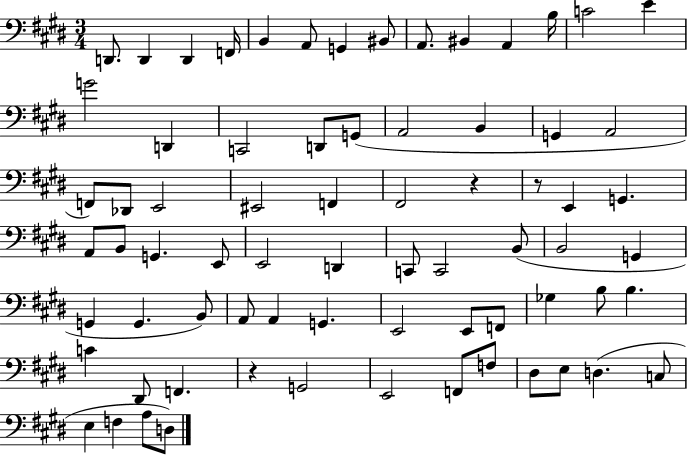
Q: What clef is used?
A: bass